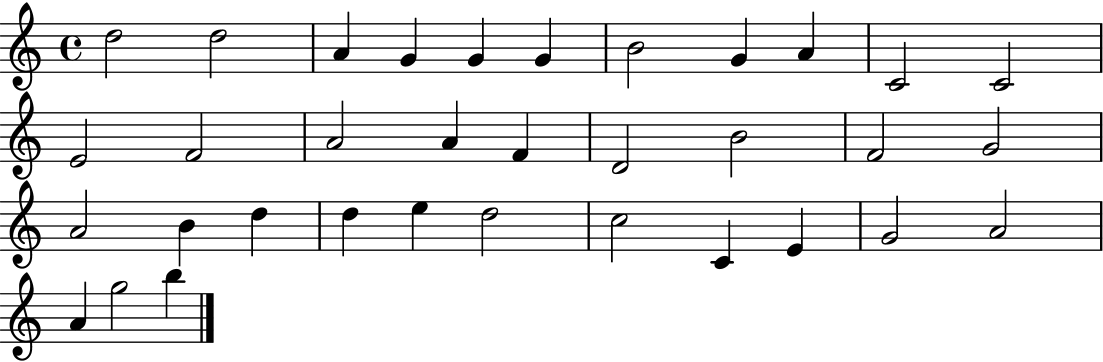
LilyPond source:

{
  \clef treble
  \time 4/4
  \defaultTimeSignature
  \key c \major
  d''2 d''2 | a'4 g'4 g'4 g'4 | b'2 g'4 a'4 | c'2 c'2 | \break e'2 f'2 | a'2 a'4 f'4 | d'2 b'2 | f'2 g'2 | \break a'2 b'4 d''4 | d''4 e''4 d''2 | c''2 c'4 e'4 | g'2 a'2 | \break a'4 g''2 b''4 | \bar "|."
}